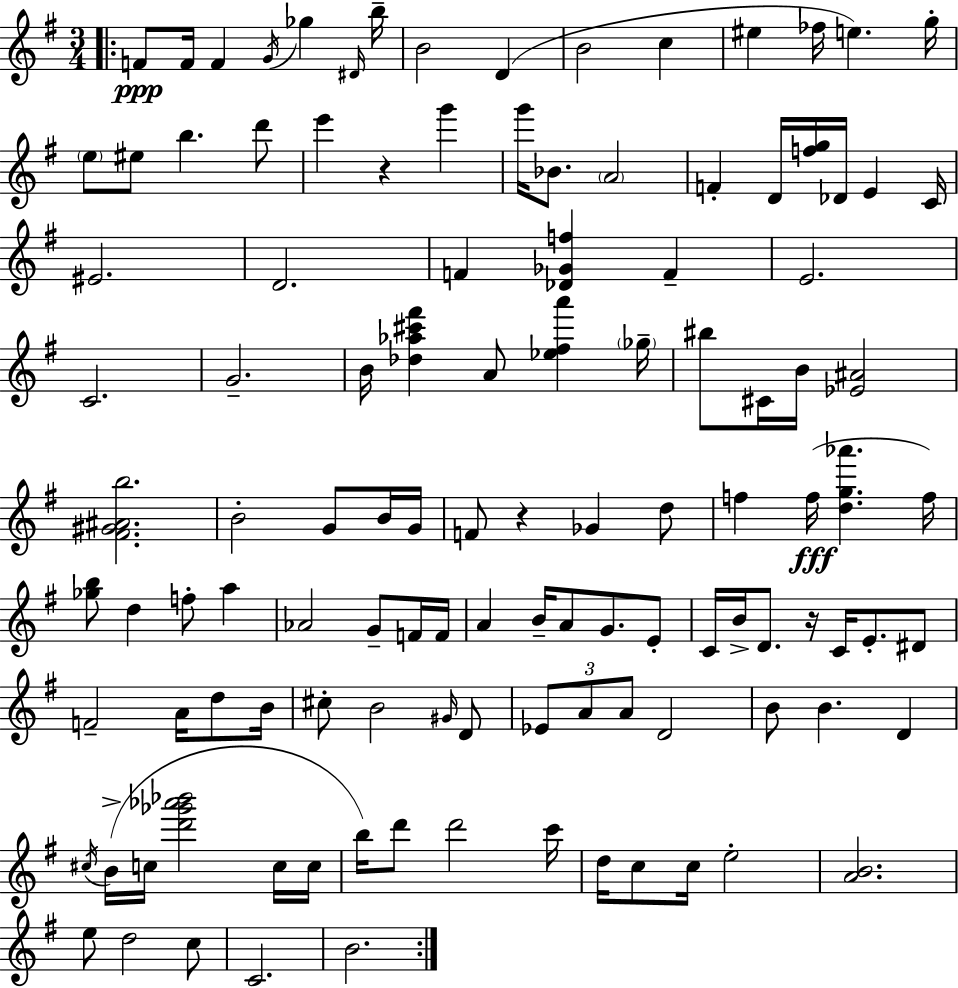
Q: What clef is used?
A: treble